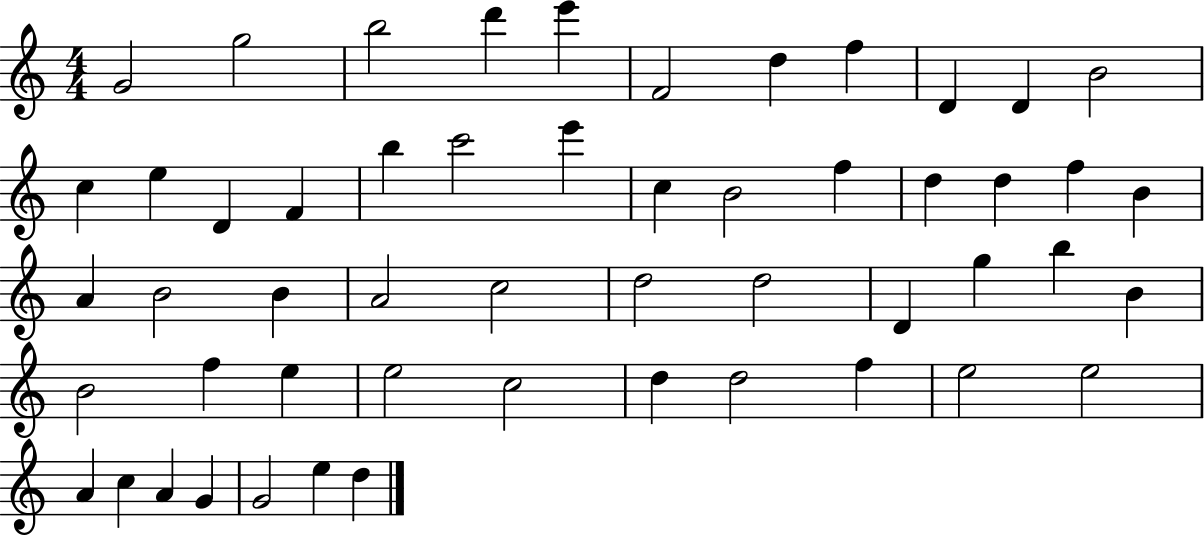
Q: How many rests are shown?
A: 0